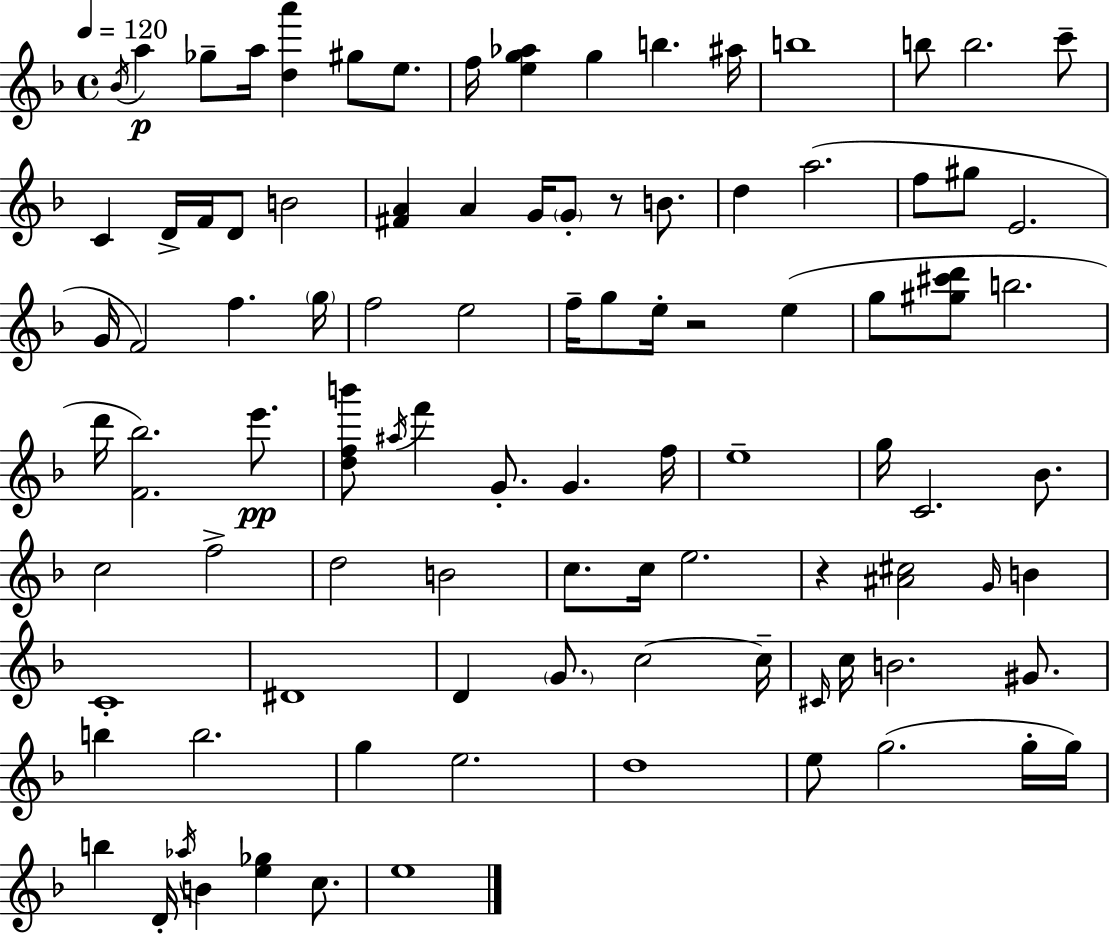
{Bb4/s} A5/q Gb5/e A5/s [D5,A6]/q G#5/e E5/e. F5/s [E5,G5,Ab5]/q G5/q B5/q. A#5/s B5/w B5/e B5/h. C6/e C4/q D4/s F4/s D4/e B4/h [F#4,A4]/q A4/q G4/s G4/e R/e B4/e. D5/q A5/h. F5/e G#5/e E4/h. G4/s F4/h F5/q. G5/s F5/h E5/h F5/s G5/e E5/s R/h E5/q G5/e [G#5,C#6,D6]/e B5/h. D6/s [F4,Bb5]/h. E6/e. [D5,F5,B6]/e {A#5/s} F6/q G4/e. G4/q. F5/s E5/w G5/s C4/h. Bb4/e. C5/h F5/h D5/h B4/h C5/e. C5/s E5/h. R/q [A#4,C#5]/h {G4/s} B4/q C4/w D#4/w D4/q G4/e. C5/h C5/s {C#4/s} C5/s B4/h. G#4/e. B5/q B5/h. G5/q E5/h. D5/w E5/e G5/h. G5/s G5/s B5/q D4/s {Ab5/s} B4/q [E5,Gb5]/q C5/e. E5/w